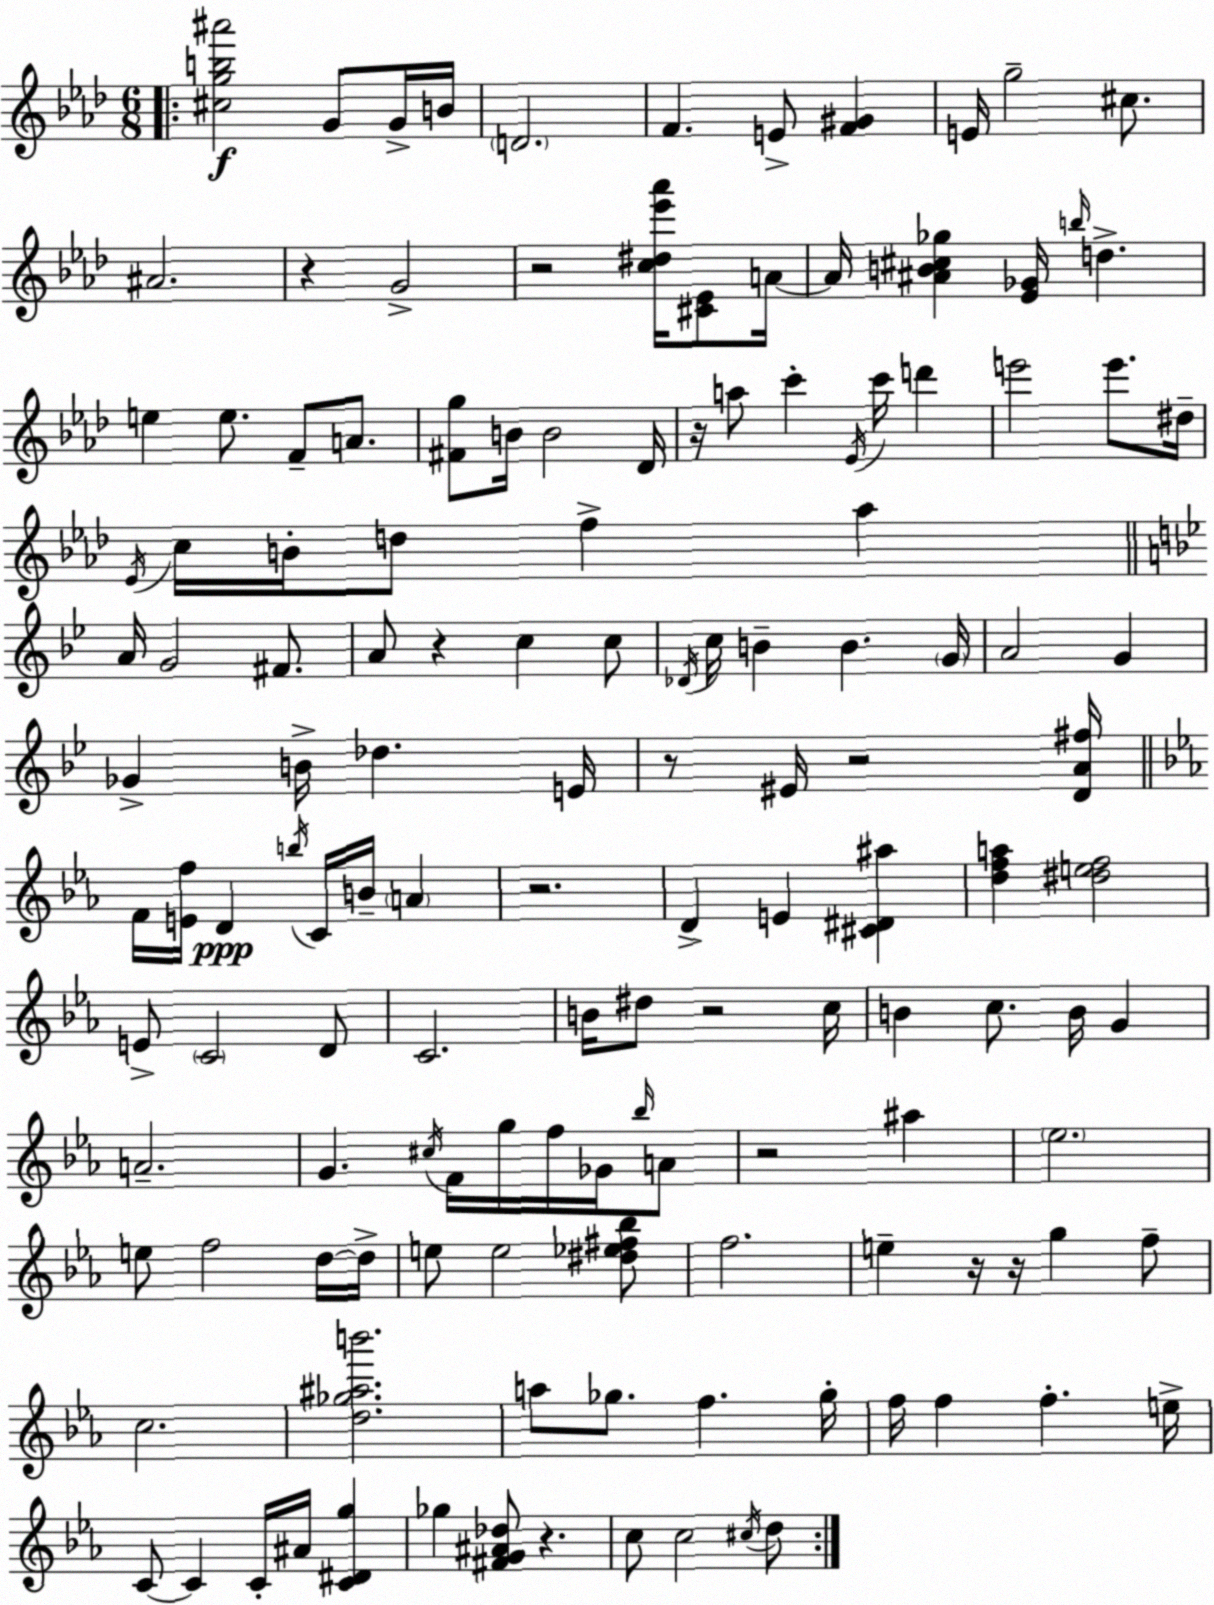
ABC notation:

X:1
T:
M:6/8
L:1/8
K:Fm
|: !f![^cg=b^a']4 G !accent!G/2 =B/2 | =D6 | F3 !accent!=E [F^G]2 | =E/2 !tenuto!g4 ^c3/2 |
^A6 | z2 !accent!G4 | z4 [c^de'a']/2 [^CE] =A/2- | =A/2 [^A=B^c_g]2 [E_G]/2 {=b/2} !accent!=d3 |
=e2 =e3/2 !tenuto!F =A3/2 | [^Fg] =B/2 =B4 D/2 | z/2 =a .c'2 {/E/2} c'/2 =d'2 | =e'4 =e'3/2 !tenuto!^d/2 |
{/E/2} c/2 .=B/2 =d !accent!f2 a2 ||
K:Bb
A/2 G4 ^F3/2 | A z2 c2 c | {/_D/2} c/2 !tenuto!=B2 =B3 G/2 | A4 G2 |
!accent!_G2 !accent!=B/2 _d3 =E/2 | z ^E/2 z4 [DA^f]/2 ||
K:Eb
F/2 [=Ef]/2 !ppp!D2 {/=b/2} C/2 !tenuto!=B/2 =A2 | z6 | !accent!D2 =E2 [^C^D^a]2 | [df=a]2 [^d=ef]4 |
!accent!=E C4 D | C6 | =B/2 ^d z4 c/2 | =B2 c3/2 =B/2 G2 |
!tenuto!=A6 | G3 {/^c/2} F/2 g/2 f/2 _G/2 {b/2} =A | z4 ^a2 | e6 |
=e f4 d/2- !accent!d/2 | =e =e4 [^d_e^fb] | f6 | !tenuto!=e2 z/2 z/2 g2 !tenuto!f |
c6 | [d_g^a=b']6 | =a _g3/2 f3 ._g/2 | f/2 f2 .f3 !accent!=e/2 |
C- C2 .C/2 ^A/2 [C^Dg]2 | _g2 [^F=G^A_d] z3 | c c4 {/^c/2} d :|